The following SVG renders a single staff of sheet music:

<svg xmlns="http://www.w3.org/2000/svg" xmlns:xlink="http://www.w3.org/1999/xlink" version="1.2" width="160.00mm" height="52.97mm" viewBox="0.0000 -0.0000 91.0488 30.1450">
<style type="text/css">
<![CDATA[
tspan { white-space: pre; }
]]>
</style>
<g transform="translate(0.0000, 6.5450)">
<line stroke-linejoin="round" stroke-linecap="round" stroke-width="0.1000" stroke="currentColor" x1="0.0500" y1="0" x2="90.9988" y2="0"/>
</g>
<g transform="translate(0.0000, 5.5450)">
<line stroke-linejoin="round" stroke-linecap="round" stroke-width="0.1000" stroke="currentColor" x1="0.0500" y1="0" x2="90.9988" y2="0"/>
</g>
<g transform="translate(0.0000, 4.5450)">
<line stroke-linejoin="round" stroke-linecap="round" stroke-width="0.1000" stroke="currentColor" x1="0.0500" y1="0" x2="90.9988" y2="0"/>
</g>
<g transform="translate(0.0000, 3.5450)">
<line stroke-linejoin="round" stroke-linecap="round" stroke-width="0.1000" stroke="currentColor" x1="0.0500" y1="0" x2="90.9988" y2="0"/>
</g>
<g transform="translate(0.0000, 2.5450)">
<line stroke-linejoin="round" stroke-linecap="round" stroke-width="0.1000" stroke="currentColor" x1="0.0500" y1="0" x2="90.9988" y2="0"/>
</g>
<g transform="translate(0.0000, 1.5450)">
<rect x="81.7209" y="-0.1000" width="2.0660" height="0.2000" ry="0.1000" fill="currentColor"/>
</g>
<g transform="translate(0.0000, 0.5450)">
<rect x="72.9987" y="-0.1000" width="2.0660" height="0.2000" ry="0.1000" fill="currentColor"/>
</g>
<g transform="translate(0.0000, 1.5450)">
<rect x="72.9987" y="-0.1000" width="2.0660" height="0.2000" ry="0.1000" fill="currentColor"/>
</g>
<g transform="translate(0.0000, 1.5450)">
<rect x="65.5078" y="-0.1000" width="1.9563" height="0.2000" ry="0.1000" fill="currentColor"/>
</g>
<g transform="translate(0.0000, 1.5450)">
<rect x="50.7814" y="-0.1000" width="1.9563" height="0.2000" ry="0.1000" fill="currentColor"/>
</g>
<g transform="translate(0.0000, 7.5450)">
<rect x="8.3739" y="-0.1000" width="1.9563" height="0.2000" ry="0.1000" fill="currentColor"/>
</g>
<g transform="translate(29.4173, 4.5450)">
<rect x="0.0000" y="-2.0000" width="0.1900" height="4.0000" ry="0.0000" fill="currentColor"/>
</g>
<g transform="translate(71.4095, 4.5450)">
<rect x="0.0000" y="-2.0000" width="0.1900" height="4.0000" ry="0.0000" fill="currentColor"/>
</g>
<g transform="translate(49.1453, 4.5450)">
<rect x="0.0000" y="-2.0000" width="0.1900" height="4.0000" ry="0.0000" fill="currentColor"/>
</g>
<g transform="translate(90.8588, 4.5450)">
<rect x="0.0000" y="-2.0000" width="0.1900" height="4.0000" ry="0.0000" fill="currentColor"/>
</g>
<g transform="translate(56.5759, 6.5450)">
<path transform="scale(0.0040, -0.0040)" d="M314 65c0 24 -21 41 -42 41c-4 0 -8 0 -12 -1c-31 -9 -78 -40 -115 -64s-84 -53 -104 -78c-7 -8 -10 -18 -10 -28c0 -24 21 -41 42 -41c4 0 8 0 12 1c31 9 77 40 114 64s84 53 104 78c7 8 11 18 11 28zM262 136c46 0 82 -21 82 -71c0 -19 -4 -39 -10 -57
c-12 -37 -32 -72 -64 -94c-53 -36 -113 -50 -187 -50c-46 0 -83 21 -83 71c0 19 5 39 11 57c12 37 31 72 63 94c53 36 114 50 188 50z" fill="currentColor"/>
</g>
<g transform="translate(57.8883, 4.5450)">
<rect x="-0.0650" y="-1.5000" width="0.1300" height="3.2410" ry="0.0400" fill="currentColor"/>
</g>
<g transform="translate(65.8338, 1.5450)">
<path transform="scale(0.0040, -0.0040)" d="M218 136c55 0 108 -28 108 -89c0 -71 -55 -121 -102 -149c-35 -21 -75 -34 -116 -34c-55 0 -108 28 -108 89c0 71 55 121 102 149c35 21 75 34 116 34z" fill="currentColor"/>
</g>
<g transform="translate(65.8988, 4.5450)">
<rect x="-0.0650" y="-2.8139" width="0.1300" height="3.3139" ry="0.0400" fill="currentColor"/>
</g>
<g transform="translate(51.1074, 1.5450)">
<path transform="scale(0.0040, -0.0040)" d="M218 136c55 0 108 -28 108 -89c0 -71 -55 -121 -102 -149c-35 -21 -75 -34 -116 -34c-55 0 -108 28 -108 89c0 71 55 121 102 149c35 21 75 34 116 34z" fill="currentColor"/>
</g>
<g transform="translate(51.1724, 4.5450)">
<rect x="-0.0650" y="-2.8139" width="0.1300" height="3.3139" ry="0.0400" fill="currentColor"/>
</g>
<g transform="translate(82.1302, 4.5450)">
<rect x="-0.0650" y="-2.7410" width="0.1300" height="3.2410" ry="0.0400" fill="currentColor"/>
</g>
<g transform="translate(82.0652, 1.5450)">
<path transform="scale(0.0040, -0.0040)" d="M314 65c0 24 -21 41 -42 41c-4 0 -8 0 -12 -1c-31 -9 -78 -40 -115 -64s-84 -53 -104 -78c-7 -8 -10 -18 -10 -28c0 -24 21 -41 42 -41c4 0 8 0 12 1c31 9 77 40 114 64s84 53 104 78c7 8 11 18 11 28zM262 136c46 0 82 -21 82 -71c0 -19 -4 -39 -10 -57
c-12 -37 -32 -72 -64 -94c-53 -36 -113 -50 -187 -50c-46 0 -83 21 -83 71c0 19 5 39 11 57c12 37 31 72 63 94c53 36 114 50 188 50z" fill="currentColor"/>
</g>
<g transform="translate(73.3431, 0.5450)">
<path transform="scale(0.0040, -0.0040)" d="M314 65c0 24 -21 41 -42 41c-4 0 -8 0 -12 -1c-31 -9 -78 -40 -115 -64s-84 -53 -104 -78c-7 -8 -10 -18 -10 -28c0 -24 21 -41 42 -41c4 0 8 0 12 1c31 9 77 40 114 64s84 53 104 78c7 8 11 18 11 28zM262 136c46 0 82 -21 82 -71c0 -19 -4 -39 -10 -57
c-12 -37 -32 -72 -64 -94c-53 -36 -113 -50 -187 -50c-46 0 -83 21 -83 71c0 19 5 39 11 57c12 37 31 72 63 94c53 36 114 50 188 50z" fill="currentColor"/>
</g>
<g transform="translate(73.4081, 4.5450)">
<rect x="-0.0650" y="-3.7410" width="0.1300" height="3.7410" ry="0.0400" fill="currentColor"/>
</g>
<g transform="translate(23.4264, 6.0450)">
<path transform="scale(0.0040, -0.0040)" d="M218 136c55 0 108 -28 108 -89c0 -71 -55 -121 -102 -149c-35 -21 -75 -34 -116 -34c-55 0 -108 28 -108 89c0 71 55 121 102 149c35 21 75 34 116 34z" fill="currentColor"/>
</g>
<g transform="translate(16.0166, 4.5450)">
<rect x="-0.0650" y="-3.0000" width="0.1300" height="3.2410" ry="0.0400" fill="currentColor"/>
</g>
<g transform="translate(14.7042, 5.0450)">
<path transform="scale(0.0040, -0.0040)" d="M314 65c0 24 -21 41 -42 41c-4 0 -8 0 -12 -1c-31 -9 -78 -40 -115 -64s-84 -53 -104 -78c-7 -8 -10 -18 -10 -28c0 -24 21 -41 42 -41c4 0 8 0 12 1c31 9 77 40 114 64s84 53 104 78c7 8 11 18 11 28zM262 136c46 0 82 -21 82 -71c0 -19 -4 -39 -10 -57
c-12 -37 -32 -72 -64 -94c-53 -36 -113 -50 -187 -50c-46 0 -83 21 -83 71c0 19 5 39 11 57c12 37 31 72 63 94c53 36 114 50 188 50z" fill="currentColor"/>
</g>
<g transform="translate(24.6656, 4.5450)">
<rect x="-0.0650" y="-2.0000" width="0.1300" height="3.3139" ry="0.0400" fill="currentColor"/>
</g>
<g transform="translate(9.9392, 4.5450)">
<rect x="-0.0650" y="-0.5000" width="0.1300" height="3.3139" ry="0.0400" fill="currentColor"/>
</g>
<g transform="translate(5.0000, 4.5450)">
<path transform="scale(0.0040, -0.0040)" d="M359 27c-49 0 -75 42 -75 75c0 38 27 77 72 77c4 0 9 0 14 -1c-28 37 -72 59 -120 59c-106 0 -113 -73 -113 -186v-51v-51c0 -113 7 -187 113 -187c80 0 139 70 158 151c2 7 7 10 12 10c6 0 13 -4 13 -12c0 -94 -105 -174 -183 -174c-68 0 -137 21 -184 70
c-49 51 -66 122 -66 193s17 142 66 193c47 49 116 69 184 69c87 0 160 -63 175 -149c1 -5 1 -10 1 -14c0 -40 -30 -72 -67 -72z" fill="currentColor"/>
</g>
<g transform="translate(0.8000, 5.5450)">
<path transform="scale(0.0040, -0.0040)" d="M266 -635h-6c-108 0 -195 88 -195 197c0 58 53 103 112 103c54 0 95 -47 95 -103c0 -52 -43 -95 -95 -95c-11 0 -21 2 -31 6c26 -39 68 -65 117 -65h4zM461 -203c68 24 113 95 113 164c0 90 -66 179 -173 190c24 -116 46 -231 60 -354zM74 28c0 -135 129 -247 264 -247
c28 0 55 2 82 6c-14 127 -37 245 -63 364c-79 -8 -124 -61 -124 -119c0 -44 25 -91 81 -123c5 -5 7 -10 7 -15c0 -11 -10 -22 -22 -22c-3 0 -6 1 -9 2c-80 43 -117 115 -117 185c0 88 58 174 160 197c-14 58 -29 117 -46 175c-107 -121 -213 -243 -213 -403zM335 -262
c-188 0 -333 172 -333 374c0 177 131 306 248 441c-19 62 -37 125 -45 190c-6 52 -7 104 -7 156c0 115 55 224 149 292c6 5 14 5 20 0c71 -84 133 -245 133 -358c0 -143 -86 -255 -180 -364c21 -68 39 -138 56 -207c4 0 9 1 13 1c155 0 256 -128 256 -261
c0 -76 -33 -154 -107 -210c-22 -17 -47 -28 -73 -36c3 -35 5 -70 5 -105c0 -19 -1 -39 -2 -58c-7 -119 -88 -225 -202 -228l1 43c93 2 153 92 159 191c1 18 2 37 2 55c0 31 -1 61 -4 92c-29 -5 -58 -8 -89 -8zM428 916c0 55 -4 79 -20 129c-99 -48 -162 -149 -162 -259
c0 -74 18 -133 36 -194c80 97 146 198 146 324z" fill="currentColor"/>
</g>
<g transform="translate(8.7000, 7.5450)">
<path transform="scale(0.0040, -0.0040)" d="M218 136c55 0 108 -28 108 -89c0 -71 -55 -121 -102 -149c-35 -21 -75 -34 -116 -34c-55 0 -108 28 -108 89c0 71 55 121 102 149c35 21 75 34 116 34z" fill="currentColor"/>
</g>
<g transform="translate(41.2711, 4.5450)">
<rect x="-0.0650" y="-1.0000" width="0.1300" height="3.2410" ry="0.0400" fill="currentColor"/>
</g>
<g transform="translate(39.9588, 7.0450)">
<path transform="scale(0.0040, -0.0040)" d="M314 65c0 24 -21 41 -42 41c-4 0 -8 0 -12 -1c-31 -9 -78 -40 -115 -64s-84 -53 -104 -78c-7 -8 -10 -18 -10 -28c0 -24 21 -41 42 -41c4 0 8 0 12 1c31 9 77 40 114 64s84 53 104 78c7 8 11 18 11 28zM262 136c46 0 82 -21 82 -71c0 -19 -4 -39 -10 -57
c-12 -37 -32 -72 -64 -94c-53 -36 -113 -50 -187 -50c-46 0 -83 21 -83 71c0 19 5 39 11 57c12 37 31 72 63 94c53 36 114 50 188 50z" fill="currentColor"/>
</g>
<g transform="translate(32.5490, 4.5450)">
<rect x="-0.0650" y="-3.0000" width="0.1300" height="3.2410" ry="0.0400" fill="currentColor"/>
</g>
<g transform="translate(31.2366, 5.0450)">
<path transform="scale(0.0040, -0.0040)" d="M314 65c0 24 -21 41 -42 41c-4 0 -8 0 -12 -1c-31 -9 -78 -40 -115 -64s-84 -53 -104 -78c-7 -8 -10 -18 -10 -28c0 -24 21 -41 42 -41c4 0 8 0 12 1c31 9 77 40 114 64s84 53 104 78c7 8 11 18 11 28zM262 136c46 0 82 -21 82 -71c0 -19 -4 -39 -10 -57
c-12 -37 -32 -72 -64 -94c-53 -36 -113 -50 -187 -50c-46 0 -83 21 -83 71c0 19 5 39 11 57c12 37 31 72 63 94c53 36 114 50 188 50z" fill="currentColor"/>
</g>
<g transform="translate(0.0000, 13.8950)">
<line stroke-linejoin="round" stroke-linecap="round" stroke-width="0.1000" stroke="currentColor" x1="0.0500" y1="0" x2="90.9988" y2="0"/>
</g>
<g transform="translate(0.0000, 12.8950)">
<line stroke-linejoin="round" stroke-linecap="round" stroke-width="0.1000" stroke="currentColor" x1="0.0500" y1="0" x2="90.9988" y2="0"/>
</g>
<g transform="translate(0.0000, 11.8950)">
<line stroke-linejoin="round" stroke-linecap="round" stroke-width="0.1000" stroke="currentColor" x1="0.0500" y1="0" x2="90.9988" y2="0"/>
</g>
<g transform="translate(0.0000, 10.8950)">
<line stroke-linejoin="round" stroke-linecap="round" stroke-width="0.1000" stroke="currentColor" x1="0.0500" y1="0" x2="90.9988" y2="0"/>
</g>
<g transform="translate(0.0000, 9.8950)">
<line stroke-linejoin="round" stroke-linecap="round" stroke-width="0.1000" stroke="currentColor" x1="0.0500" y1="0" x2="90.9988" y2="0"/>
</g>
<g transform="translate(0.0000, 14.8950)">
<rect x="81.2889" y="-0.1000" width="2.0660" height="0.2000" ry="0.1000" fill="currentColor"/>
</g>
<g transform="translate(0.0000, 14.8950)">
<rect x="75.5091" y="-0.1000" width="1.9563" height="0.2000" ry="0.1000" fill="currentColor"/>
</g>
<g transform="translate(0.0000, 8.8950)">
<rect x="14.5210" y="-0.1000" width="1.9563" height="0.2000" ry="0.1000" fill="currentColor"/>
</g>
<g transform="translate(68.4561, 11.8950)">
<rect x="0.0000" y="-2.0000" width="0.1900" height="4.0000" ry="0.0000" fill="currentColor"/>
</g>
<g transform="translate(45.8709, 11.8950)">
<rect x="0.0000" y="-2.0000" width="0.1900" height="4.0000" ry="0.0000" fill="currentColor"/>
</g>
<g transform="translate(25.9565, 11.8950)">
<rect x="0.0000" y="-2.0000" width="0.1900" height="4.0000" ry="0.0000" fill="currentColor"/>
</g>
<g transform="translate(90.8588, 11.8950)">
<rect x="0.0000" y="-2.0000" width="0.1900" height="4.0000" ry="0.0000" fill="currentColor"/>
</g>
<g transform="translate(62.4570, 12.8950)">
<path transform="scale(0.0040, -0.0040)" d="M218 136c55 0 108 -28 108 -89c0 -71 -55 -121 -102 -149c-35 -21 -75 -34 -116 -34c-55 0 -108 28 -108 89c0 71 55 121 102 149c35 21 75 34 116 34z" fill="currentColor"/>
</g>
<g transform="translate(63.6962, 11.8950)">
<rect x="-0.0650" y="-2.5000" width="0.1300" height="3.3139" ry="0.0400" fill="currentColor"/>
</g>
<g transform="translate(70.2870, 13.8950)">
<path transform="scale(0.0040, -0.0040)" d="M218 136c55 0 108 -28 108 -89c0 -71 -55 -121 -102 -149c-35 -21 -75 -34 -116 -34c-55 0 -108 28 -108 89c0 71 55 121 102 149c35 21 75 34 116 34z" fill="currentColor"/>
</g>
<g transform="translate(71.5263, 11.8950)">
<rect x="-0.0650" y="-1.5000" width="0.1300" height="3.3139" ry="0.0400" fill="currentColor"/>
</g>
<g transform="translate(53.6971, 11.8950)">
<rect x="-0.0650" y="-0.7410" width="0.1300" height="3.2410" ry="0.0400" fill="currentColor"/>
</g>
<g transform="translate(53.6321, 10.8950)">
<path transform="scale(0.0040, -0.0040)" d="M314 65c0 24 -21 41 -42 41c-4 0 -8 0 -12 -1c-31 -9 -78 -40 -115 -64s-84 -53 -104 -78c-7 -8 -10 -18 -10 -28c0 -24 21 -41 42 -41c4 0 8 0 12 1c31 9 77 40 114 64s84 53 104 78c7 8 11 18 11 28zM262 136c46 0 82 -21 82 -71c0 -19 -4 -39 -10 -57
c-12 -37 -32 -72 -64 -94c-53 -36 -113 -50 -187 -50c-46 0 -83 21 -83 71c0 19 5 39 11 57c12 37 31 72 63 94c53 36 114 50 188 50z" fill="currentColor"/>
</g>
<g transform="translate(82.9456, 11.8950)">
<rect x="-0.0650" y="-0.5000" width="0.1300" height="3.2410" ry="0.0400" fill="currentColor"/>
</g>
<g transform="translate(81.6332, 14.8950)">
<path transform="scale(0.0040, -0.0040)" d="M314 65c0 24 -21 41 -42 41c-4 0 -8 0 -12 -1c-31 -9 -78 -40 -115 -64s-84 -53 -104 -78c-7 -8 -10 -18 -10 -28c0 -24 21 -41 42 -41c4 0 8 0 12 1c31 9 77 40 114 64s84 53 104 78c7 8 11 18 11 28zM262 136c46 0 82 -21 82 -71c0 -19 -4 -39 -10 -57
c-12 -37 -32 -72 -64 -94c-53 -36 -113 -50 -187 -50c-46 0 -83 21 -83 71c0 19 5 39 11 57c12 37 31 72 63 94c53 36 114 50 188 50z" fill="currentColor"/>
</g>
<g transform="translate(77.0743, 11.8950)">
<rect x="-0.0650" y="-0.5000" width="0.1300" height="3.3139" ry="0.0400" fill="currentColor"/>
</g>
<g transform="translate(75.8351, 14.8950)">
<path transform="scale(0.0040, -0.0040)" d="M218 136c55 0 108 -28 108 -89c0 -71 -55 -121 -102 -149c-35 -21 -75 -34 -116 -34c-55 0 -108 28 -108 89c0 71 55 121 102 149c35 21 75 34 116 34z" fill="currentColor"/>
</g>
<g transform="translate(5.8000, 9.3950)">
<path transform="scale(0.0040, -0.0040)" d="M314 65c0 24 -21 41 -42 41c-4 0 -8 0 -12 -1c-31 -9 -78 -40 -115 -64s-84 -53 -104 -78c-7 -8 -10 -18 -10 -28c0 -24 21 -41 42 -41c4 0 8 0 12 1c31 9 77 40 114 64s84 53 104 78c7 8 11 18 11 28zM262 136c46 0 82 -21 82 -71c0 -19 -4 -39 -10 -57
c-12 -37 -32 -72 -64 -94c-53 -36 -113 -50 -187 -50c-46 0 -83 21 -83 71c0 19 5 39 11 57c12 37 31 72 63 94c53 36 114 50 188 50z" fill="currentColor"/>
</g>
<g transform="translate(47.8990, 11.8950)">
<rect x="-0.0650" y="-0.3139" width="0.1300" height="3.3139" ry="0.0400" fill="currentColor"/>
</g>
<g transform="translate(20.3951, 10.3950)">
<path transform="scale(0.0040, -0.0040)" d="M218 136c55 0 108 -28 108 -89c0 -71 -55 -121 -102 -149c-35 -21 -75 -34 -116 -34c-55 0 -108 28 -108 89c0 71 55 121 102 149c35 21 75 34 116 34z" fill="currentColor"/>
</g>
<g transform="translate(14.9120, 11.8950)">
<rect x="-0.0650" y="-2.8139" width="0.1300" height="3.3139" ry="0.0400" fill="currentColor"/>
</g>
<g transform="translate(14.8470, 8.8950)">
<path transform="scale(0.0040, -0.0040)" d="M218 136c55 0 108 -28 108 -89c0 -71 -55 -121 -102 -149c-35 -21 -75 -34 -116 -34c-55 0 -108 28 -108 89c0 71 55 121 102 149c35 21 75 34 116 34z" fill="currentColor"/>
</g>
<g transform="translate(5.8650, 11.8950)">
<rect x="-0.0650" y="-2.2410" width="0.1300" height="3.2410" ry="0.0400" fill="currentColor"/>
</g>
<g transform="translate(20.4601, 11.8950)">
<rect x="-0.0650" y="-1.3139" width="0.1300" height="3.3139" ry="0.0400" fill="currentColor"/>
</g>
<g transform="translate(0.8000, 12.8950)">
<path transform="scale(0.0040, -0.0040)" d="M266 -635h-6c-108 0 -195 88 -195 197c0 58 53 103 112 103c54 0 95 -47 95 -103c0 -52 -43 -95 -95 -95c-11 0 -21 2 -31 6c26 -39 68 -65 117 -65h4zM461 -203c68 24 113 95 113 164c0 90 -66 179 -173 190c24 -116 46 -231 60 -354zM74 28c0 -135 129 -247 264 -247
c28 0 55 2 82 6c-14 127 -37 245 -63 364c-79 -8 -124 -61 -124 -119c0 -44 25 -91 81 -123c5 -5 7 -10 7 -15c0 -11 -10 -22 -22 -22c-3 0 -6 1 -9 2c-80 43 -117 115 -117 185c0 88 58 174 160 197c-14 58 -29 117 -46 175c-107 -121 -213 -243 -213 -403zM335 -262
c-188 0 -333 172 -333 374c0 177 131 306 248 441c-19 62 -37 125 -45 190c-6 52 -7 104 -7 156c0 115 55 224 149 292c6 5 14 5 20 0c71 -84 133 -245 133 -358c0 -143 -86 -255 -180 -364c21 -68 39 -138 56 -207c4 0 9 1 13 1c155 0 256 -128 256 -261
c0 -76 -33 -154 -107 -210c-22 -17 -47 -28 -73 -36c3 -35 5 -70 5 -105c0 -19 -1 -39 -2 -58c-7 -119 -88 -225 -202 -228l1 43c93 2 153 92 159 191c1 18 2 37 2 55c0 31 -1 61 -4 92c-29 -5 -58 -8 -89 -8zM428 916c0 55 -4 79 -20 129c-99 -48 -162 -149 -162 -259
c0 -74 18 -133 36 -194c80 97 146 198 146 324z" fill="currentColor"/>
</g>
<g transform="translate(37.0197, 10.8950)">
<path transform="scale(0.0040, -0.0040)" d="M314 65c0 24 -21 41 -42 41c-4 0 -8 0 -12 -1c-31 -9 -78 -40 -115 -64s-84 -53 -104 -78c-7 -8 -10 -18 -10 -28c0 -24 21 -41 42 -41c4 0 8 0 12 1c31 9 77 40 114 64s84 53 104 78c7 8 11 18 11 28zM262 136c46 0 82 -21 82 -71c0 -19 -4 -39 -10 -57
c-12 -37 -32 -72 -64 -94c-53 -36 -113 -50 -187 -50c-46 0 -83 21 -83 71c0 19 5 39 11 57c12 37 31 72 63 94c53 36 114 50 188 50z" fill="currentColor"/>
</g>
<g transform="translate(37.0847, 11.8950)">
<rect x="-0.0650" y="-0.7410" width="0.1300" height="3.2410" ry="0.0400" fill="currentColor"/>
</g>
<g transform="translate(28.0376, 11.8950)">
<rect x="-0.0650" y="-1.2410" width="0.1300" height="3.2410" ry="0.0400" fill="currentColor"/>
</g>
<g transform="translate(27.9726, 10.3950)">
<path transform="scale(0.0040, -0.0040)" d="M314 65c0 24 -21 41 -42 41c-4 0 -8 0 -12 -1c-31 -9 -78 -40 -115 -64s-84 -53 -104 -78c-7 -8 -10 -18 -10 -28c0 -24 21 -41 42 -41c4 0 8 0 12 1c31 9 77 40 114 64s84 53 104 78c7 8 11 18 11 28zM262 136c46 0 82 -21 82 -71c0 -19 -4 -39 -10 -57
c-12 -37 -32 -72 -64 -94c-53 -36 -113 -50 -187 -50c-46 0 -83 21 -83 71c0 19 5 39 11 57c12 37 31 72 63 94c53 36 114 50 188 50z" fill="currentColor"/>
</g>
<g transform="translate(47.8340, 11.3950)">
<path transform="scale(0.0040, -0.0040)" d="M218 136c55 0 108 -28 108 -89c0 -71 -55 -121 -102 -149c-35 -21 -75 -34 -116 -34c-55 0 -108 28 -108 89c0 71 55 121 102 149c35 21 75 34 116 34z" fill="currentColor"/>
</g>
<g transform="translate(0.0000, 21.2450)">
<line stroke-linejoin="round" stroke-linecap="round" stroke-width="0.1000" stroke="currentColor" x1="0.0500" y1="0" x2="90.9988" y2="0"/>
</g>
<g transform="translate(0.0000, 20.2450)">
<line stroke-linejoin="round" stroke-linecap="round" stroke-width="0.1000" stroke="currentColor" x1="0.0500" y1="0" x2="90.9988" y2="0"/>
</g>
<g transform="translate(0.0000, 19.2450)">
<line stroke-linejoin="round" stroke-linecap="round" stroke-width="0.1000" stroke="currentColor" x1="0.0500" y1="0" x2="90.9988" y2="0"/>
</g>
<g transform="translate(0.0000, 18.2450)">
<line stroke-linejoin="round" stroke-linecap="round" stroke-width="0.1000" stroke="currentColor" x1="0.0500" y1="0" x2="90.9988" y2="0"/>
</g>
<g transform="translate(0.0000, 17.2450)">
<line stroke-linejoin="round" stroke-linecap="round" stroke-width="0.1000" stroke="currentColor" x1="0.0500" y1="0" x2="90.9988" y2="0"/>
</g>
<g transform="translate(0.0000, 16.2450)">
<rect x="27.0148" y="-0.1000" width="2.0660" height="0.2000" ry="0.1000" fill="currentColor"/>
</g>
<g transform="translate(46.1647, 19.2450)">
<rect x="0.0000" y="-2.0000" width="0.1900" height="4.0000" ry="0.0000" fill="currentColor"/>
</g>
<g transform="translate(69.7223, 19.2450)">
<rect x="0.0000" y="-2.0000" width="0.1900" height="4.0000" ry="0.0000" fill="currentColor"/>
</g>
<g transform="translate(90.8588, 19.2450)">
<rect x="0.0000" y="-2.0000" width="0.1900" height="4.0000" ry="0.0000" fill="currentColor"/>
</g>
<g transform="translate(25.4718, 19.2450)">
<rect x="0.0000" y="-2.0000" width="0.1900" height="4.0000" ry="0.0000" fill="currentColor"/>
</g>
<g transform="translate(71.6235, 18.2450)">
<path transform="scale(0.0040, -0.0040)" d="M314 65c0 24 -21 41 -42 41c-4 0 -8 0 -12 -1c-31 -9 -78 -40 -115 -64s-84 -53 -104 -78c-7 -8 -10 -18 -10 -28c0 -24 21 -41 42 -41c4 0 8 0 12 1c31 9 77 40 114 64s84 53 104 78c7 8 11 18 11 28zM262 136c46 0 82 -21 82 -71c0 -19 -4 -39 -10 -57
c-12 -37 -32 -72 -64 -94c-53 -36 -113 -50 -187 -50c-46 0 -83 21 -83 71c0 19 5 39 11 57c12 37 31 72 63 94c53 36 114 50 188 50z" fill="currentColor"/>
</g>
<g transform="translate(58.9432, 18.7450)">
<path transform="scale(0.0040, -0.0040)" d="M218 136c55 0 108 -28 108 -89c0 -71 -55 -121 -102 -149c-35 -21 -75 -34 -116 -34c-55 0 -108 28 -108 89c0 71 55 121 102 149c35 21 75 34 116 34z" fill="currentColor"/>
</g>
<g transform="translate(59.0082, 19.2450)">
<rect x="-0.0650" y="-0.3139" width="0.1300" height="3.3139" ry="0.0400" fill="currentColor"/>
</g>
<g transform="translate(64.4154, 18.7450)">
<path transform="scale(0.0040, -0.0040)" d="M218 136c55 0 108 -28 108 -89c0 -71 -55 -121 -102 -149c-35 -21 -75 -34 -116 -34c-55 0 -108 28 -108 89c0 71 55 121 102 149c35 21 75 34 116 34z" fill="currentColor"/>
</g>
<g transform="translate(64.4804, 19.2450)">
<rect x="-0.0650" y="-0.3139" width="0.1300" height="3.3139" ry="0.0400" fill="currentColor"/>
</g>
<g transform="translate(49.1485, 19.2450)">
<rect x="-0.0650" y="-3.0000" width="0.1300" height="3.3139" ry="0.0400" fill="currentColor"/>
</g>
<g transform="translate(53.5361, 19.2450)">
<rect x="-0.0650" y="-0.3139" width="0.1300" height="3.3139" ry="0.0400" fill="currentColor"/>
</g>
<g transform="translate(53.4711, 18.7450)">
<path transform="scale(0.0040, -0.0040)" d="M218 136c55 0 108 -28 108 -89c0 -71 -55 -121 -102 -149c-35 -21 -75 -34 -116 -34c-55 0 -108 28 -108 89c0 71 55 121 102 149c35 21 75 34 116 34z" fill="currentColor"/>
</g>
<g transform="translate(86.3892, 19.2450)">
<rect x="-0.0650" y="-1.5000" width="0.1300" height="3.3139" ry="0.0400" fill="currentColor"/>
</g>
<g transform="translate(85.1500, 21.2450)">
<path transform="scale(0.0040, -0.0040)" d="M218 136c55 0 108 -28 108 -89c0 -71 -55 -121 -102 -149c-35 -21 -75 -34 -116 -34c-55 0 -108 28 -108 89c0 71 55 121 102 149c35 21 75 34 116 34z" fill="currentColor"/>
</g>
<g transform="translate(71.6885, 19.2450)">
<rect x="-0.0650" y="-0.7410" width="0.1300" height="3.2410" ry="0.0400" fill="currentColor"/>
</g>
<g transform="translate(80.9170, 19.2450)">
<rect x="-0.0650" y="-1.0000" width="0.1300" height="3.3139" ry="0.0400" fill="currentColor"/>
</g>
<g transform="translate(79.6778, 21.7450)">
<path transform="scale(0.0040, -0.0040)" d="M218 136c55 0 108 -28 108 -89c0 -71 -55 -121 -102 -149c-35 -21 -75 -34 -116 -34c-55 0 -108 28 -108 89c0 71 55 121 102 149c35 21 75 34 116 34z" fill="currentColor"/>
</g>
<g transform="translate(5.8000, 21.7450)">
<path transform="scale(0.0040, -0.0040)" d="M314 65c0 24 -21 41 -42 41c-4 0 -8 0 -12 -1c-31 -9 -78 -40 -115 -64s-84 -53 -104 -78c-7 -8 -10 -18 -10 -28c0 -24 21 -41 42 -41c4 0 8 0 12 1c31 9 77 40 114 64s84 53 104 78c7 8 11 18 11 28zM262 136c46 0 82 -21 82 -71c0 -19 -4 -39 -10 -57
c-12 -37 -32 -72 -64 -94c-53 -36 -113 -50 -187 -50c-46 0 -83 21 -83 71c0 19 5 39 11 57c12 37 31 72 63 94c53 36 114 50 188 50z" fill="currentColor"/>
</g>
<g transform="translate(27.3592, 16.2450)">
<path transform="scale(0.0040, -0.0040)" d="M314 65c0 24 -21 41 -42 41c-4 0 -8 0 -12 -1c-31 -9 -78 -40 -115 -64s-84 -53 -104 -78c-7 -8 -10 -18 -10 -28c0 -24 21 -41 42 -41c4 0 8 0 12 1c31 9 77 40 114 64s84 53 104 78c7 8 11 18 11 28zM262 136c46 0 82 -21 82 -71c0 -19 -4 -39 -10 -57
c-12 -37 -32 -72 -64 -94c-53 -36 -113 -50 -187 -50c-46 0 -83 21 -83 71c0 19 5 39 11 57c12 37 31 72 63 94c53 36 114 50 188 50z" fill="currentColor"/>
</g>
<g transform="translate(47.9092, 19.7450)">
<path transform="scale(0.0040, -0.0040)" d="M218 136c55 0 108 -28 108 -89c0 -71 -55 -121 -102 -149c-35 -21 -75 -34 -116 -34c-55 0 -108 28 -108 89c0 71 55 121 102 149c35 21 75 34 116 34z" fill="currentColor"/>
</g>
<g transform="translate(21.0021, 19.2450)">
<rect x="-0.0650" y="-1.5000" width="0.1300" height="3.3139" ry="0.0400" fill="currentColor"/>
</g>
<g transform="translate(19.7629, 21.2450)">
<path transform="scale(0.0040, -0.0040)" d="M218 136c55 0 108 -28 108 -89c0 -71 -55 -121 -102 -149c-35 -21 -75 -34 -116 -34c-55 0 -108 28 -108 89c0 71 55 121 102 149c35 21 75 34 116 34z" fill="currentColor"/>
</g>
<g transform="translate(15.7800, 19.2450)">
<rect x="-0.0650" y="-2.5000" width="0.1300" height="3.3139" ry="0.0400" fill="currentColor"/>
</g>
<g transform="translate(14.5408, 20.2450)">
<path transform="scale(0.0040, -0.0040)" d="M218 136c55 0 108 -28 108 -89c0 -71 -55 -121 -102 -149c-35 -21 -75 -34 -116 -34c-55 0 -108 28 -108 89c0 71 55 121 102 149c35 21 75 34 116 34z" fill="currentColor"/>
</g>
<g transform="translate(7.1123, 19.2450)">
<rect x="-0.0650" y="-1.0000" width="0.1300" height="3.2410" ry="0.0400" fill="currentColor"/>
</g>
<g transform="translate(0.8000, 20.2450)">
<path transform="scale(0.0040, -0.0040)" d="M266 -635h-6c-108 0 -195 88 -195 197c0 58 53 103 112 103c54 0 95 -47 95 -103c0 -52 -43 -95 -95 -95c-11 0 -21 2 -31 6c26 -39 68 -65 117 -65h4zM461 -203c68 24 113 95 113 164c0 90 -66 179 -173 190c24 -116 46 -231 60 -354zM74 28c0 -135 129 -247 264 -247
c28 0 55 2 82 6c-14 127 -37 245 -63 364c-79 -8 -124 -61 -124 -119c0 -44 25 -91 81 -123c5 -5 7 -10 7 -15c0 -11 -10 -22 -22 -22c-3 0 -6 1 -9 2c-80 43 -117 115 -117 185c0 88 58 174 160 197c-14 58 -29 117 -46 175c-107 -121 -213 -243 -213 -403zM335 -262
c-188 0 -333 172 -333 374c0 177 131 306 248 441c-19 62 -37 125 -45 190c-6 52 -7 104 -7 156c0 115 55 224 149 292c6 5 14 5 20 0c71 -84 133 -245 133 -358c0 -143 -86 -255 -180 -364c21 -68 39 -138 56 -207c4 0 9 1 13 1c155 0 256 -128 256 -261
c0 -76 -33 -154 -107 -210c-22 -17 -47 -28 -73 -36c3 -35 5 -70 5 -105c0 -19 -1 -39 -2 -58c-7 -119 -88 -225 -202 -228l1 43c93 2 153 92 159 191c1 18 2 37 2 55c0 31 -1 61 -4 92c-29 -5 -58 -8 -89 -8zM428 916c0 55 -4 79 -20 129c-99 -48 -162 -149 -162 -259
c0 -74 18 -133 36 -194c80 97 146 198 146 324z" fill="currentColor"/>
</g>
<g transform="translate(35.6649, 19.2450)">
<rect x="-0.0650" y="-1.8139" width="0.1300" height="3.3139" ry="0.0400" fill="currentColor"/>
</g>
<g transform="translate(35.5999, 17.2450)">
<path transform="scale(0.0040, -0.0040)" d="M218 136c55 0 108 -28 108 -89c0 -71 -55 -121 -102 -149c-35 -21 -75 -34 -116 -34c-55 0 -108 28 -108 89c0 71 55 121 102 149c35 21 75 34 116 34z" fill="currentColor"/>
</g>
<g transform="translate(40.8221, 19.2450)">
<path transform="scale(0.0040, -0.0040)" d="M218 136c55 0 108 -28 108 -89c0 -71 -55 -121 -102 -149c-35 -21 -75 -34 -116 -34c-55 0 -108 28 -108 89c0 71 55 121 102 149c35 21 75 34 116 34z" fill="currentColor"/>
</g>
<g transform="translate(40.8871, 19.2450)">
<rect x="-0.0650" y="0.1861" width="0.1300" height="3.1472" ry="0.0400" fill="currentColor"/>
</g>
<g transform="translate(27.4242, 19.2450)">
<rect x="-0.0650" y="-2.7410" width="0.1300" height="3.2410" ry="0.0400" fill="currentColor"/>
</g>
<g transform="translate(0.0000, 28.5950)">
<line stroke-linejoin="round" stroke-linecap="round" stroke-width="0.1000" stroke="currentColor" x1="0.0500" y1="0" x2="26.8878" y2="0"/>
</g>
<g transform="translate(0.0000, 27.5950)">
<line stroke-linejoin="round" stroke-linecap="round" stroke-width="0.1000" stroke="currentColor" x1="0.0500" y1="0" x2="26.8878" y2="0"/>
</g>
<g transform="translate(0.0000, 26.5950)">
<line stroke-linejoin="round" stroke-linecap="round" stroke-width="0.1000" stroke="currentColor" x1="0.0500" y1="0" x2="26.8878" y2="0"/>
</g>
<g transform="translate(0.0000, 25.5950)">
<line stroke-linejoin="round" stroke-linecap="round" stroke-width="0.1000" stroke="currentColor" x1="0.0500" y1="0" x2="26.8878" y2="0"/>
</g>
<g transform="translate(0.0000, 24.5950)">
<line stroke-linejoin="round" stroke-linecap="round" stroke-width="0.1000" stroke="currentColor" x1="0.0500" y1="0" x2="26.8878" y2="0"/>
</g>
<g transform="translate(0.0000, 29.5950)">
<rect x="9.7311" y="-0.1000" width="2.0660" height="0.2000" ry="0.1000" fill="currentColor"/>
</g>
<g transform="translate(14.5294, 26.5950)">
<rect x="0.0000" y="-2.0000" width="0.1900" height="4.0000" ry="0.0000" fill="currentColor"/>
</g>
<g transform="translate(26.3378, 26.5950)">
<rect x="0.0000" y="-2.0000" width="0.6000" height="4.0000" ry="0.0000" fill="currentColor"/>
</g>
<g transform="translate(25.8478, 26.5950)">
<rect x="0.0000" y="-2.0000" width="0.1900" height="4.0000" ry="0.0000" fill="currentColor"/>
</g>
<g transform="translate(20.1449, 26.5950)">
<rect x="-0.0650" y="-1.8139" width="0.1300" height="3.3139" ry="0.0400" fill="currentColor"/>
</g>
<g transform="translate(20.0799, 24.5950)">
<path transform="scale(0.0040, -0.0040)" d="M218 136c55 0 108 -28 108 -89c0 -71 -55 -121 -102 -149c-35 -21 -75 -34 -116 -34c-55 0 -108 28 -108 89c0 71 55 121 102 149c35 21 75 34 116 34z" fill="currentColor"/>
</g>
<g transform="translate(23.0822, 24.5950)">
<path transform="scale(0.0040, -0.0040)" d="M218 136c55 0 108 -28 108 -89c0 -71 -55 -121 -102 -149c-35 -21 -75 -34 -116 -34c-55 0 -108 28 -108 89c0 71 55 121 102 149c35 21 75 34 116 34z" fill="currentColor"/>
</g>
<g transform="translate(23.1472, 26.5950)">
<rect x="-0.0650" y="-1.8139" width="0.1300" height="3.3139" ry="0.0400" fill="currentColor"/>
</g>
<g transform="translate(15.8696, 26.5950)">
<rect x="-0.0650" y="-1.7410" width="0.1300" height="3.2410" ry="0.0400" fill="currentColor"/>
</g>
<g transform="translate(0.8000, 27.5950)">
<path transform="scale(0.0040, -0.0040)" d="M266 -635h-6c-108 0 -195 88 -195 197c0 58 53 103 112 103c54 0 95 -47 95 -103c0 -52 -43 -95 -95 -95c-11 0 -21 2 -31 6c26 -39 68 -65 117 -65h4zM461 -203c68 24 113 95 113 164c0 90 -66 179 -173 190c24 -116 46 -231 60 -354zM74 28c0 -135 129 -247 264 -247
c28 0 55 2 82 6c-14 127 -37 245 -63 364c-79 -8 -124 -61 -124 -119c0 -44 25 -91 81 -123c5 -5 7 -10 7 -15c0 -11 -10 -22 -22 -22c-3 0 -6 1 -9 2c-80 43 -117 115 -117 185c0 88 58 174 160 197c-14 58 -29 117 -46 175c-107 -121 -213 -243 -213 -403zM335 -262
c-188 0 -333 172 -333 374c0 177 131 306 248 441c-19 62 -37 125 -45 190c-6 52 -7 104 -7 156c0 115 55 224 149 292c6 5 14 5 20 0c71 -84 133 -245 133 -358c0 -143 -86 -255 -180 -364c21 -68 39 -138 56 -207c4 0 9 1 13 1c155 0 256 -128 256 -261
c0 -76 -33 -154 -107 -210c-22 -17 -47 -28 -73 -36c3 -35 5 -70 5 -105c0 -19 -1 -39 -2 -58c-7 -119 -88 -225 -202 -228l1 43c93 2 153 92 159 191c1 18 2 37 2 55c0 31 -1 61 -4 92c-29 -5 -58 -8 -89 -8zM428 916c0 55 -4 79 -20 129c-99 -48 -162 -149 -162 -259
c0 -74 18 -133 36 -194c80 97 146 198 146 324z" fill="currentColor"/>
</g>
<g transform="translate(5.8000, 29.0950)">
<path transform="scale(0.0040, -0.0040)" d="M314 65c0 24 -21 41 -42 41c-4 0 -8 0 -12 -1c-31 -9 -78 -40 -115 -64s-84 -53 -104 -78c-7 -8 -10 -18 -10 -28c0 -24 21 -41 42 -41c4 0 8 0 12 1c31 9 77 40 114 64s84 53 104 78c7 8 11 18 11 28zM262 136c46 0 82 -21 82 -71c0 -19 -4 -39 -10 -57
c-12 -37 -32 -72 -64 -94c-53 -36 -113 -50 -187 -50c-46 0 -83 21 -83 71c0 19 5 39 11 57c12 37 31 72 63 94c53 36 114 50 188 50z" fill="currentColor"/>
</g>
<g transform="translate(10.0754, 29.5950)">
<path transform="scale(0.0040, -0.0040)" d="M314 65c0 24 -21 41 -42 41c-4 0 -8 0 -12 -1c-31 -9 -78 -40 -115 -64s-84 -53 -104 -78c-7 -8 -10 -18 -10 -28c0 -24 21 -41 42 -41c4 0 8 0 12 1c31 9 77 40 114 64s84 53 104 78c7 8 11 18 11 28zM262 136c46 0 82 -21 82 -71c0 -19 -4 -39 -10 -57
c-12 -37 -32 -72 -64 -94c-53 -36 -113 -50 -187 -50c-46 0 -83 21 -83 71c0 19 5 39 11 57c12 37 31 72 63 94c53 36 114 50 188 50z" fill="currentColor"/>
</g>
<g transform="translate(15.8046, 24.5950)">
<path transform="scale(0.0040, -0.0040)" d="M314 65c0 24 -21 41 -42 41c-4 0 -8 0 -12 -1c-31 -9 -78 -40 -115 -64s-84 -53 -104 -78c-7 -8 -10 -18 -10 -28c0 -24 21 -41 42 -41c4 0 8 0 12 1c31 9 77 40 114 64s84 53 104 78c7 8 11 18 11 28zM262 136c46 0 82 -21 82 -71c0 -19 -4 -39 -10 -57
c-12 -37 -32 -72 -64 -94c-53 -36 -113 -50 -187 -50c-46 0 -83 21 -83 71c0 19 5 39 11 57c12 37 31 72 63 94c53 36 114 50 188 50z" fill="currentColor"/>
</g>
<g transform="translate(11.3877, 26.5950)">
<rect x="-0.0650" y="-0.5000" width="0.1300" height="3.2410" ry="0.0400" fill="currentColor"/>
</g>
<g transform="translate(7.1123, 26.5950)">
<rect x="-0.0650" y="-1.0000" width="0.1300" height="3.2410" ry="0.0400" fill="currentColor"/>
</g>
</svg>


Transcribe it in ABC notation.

X:1
T:
M:C
L:1/8
K:C
C2 A4 F2 | A4 D4 | a2 E4 a2 | c'4 a4 |
g4 a2 e2 | e4 d4 | c2 d4 G2 | E2 C2 C4 |
D4 G2 E2 | a4 f2 B2 | A2 c2 c2 c2 | d4 D2 E2 |
D4 C4 | f4 f2 f2 |]